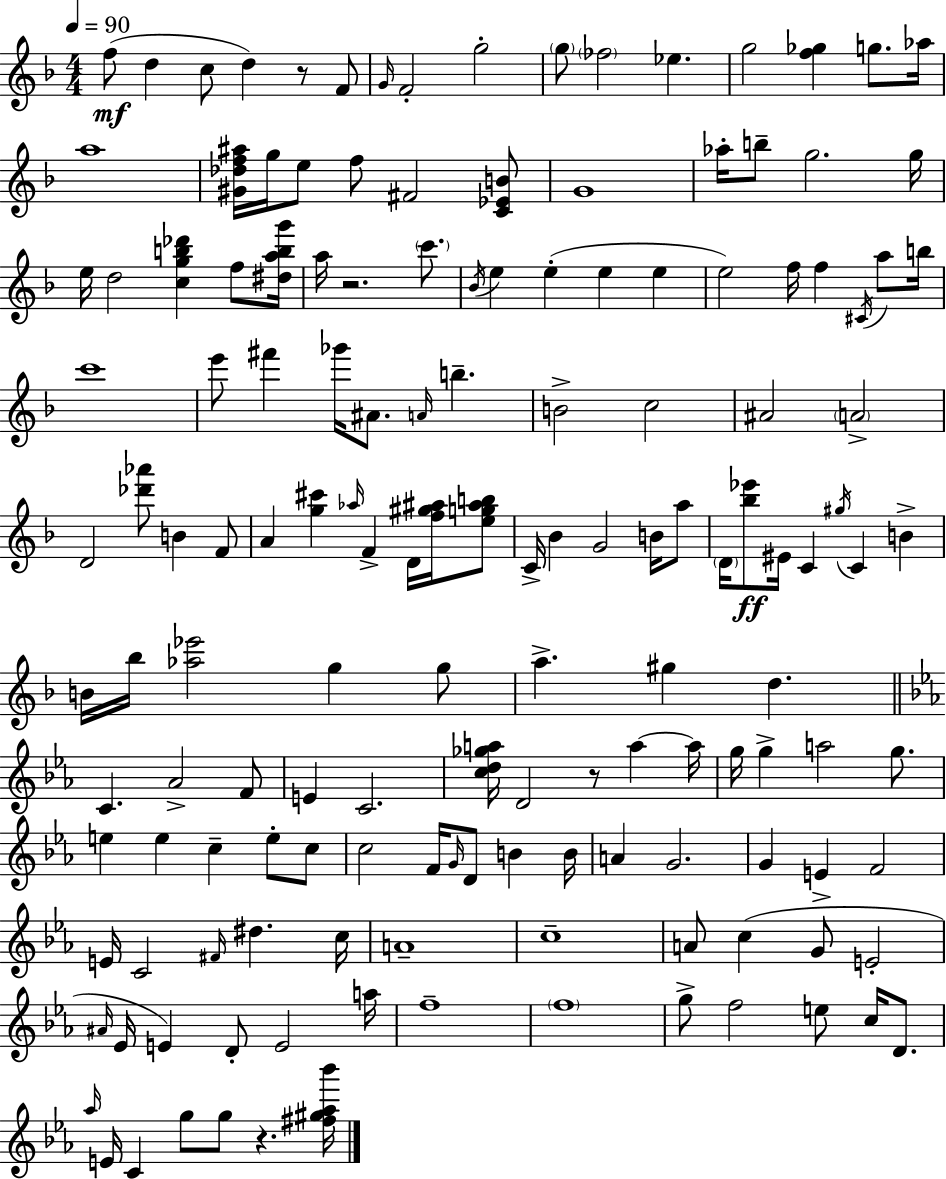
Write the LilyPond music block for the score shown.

{
  \clef treble
  \numericTimeSignature
  \time 4/4
  \key f \major
  \tempo 4 = 90
  f''8(\mf d''4 c''8 d''4) r8 f'8 | \grace { g'16 } f'2-. g''2-. | \parenthesize g''8 \parenthesize fes''2 ees''4. | g''2 <f'' ges''>4 g''8. aes''16 | \break a''1 | <gis' des'' f'' ais''>16 g''16 e''8 f''8 fis'2 <c' ees' b'>8 | g'1 | aes''16-. b''8-- g''2. g''16 | \break e''16 d''2 <c'' g'' b'' des'''>4 f''8 <dis'' a'' b'' g'''>16 | a''16 r2. \parenthesize c'''8. | \acciaccatura { bes'16 } e''4 e''4-.( e''4 e''4 | e''2) f''16 f''4 \acciaccatura { cis'16 } a''8 b''16 | \break c'''1 | e'''8 fis'''4 ges'''16 ais'8. \grace { a'16 } b''4.-- | b'2-> c''2 | ais'2 \parenthesize a'2-> | \break d'2 <des''' aes'''>8 b'4 f'8 | a'4 <g'' cis'''>4 \grace { aes''16 } f'4-> d'16 <f'' gis'' ais''>16 <e'' g'' ais'' b''>8 | c'16-> bes'4 g'2 b'16 a''8 | \parenthesize d'16 <bes'' ees'''>8\ff eis'16 c'4 \acciaccatura { gis''16 } c'4 b'4-> | \break b'16 bes''16 <aes'' ees'''>2 g''4 g''8 | a''4.-> gis''4 d''4. | \bar "||" \break \key ees \major c'4. aes'2-> f'8 | e'4 c'2. | <c'' d'' ges'' a''>16 d'2 r8 a''4~ a''16 | g''16 g''4-> a''2 g''8. | \break e''4 e''4 c''4-- e''8-. c''8 | c''2 f'16 \grace { g'16 } d'8 b'4 b'16 | a'4 g'2. | g'4 e'4-> f'2 | \break e'16 c'2 \grace { fis'16 } dis''4. c''16 | a'1-- | c''1-- | a'8 c''4( g'8 e'2-. | \break \grace { ais'16 } ees'16 e'4) d'8-. e'2 a''16 | f''1-- | \parenthesize f''1 | g''8-> f''2 e''8 c''16 d'8. | \break \grace { aes''16 } e'16 c'4 g''8 g''8 r4. <fis'' gis'' aes'' bes'''>16 | \bar "|."
}